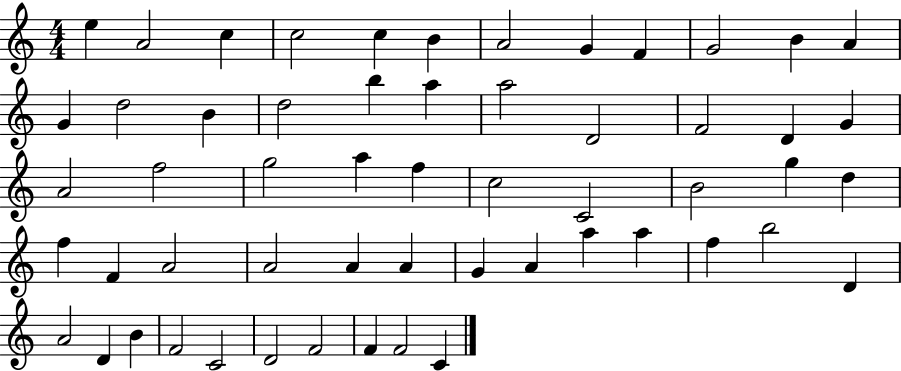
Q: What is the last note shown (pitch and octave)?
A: C4